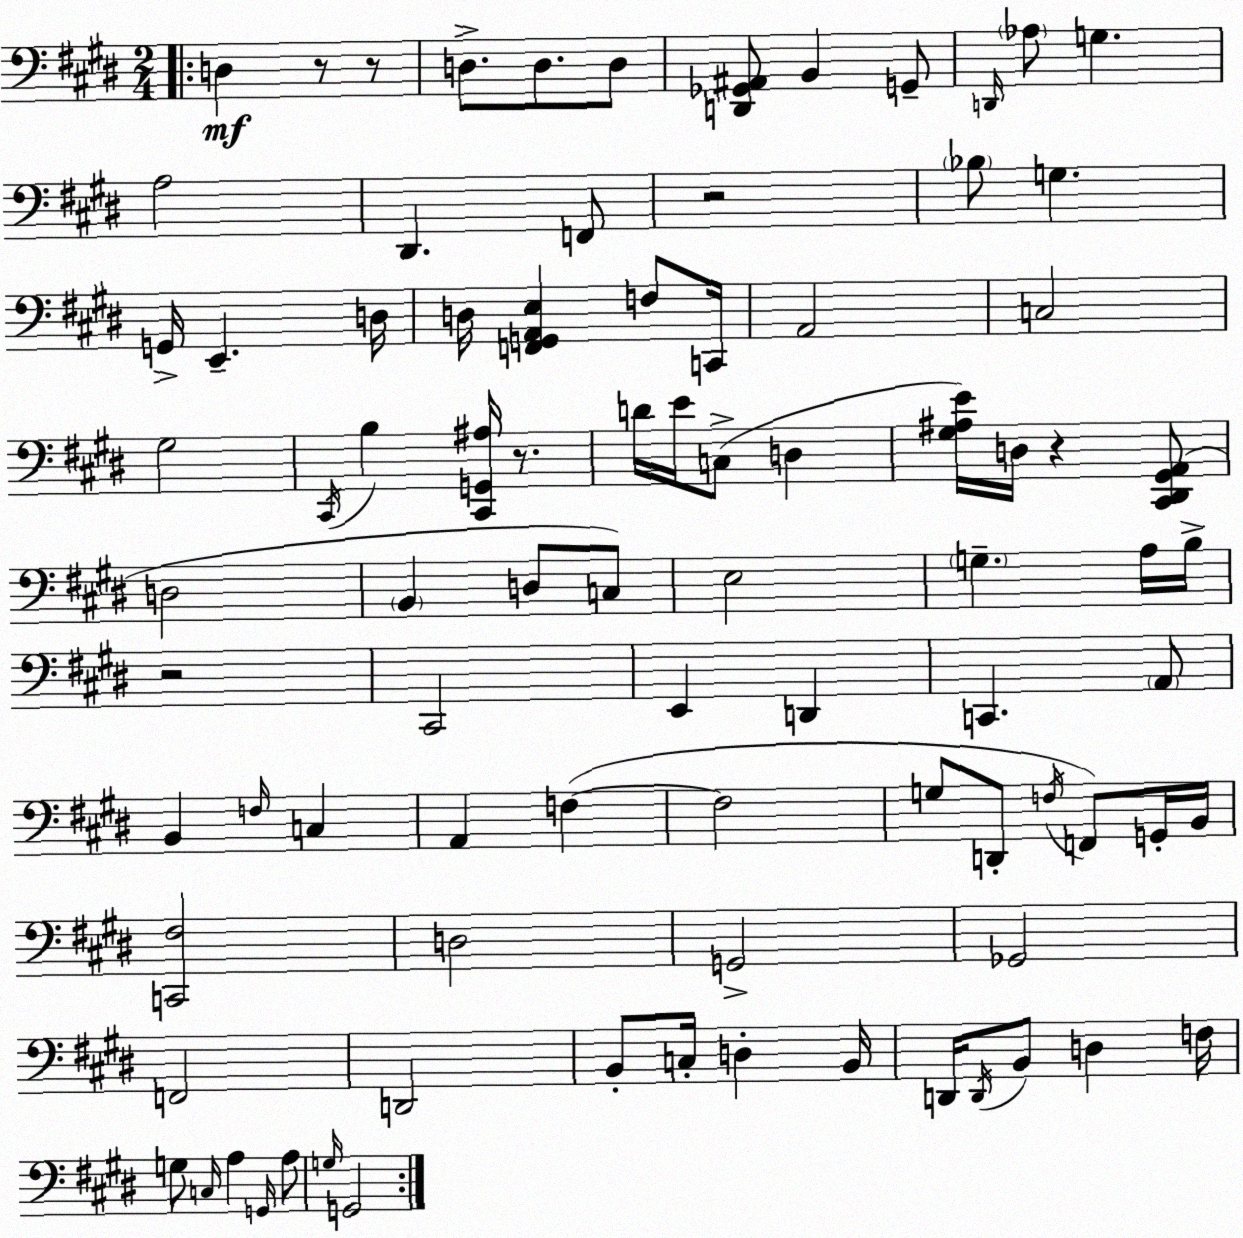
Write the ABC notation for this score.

X:1
T:
M:2/4
L:1/8
K:E clef=bass
|: !mf!=D,2 z z | !accent!=D,3/2 =D,3/2 =D, | [=D,,_G,,^A,,] B,,2 !tenuto!=G,, | {=D,,/2} _A, =G,3 |
A,4 | D,,3 =F,, | z4 | _B, =G,3 |
!accent!=G,,/2 !tenuto!E,,3 =D,/2 | =D,/2 [=F,,=G,,A,,E,]2 =F, =C,,/2 | A,,4 | =C,4 |
G,4 | {/C,,/2} B,2 [C,,=G,,^A,]/2 z3/2 | =D/2 E/2 (!accent!=C, =D,2 | [G,^A,E]/2) =D,/2 z2 ([C,,^D,,G,,=A,,] |
=D,4 | B,,2 =D, =C,) | E,4 | !tenuto!=G,3 A,/2 !accent!B,/2 |
z4 | C,,4 | E,,2 =D,,2 | =C,,3 A,, |
B,,2 {=F,/2} =C,2 | A,,2 (=F,2- | =F,4 | =G, .=D,, {/=F,/2} =F,,) .=G,,/2 B,,/2 |
[=C,,F,]4 | =D,4 | !accent!=G,,4 | _G,,4 |
=F,,4 | =D,,4 | .B,, .=C,/2 .=D,2 B,,/2 | =D,,/2 {/=D,,/2} B,, =D,2 =F,/2 |
=G, {=C,/2} A,2 {=G,,/2} A, | {=G,/2} =G,,4 :|